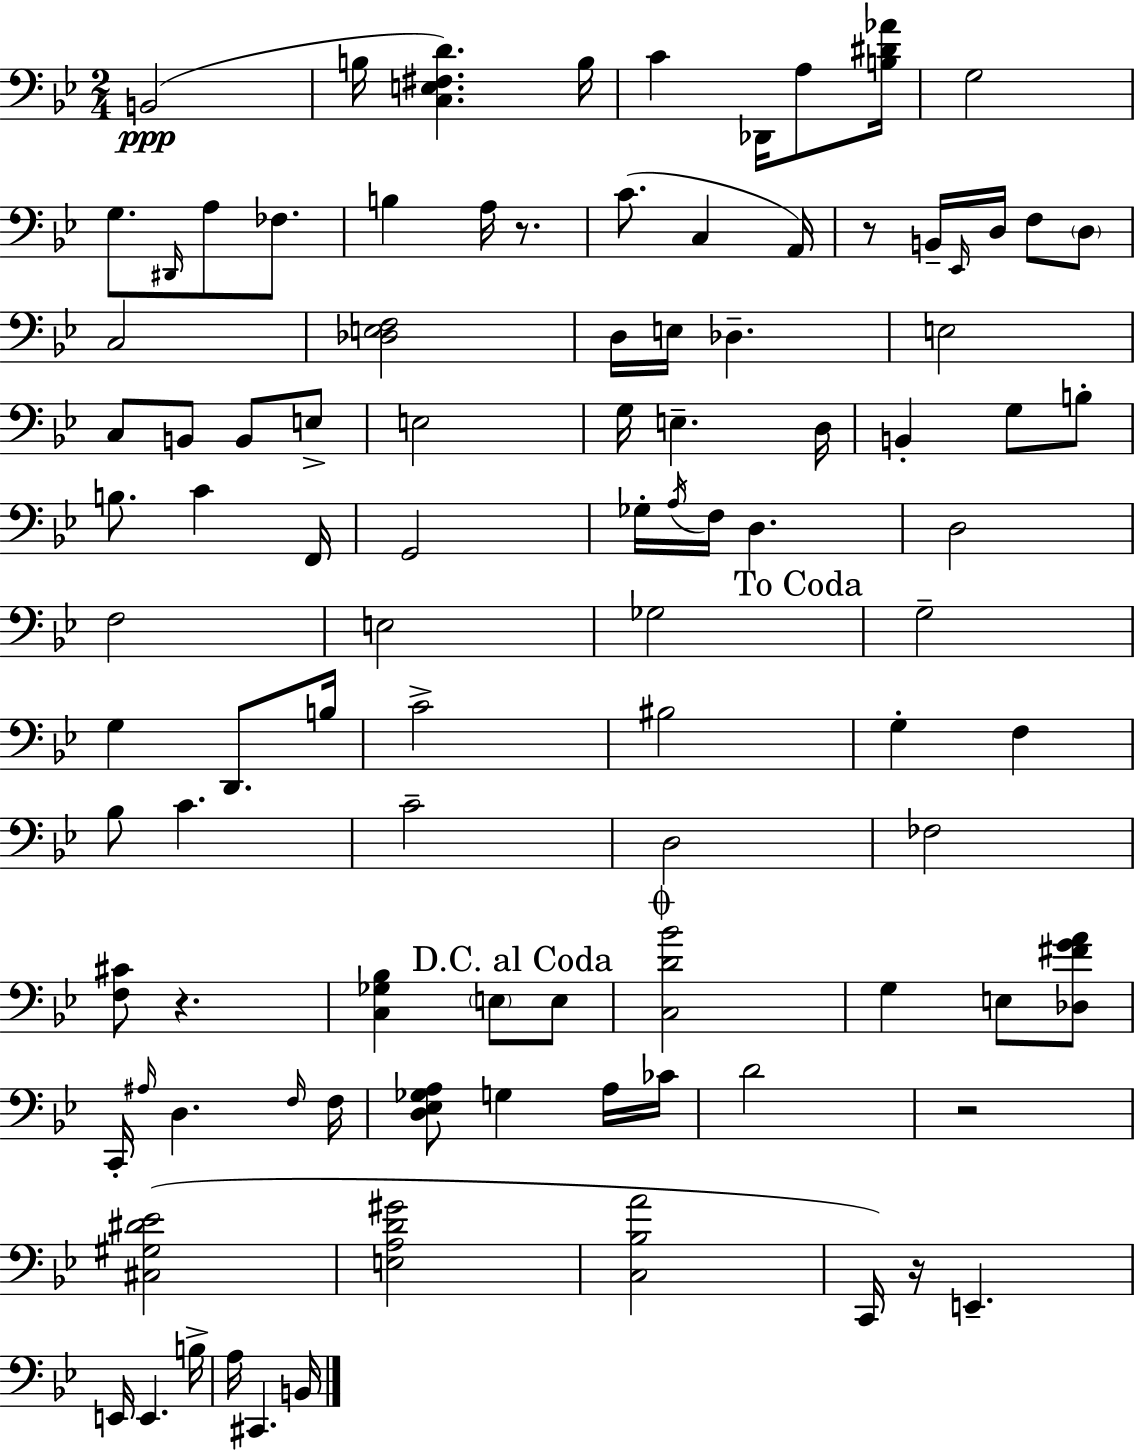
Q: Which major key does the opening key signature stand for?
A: Bb major